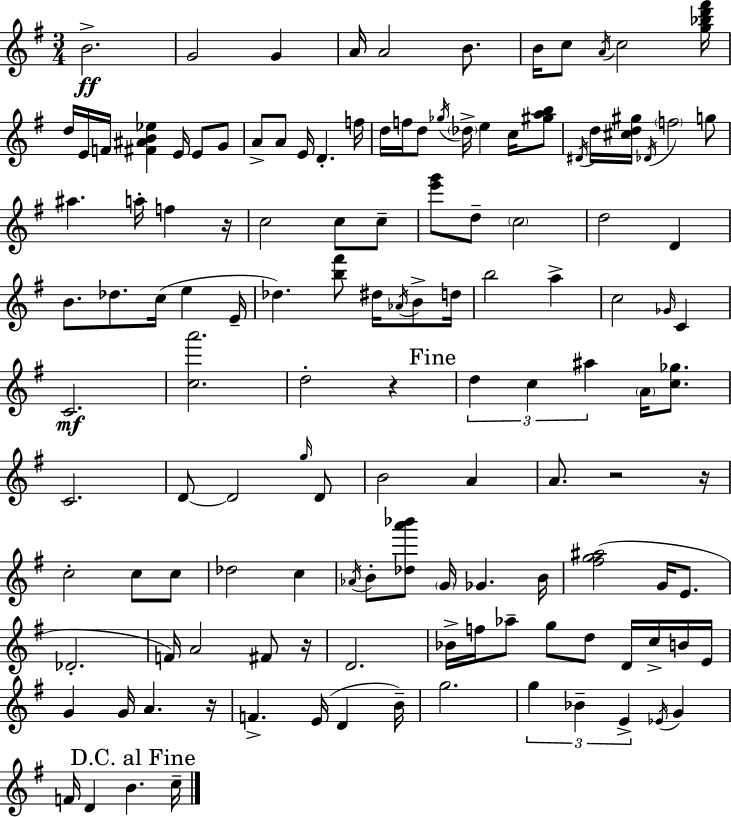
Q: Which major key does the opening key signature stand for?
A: G major